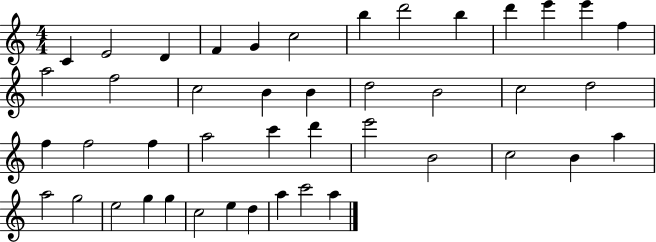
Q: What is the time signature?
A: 4/4